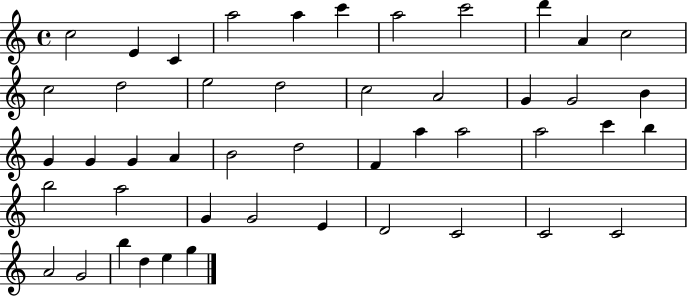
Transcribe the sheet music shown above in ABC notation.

X:1
T:
M:C
L:1/8
K:C
c4 E2 C2 | a4 a2 c'2 | a4 c'4 | d'2 A2 c4 |
c4 d4 | e4 d4 | c4 A4 | G2 G4 B2 |
G2 G2 G2 A2 | B4 d4 | F2 a2 a4 | a4 c'2 b2 |
b4 a4 | G2 G4 E2 | D4 C4 | C4 C4 |
A4 G4 | b2 d2 e2 g2 |]